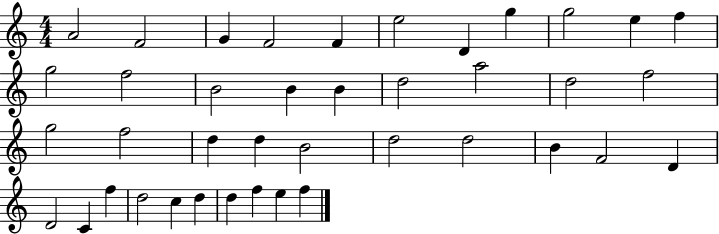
X:1
T:
M:4/4
L:1/8
K:C
A4 F4 | G2 F4 F2 | e4 D2 g2 | g4 e2 f2 |
g4 f4 | B4 B2 B2 | d4 a4 | d4 f4 |
g4 f4 | d2 d2 B4 | d4 d4 | B2 F4 D2 |
D4 C2 f2 | d4 c2 d2 | d2 f2 e2 f2 |]